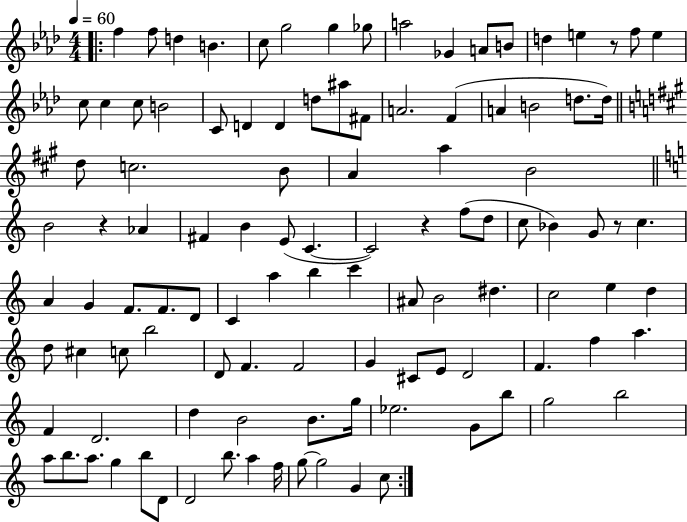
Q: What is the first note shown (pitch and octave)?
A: F5